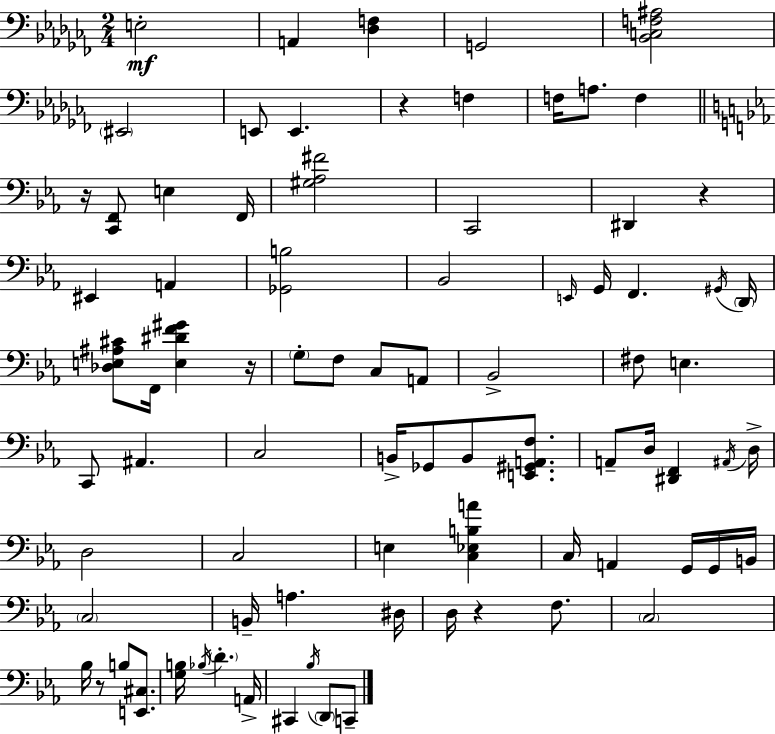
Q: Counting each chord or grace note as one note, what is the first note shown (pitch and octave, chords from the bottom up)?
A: E3